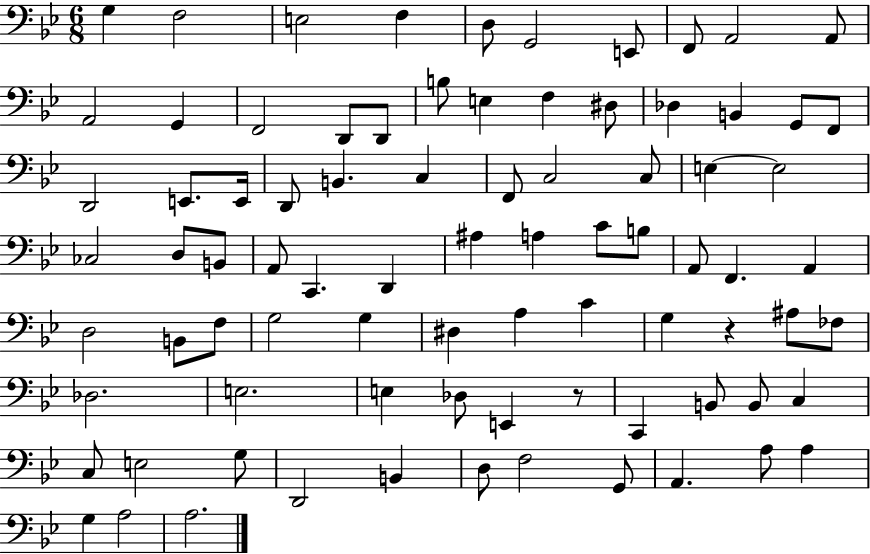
X:1
T:
M:6/8
L:1/8
K:Bb clef=bass
G,2 F,4 | =E,4 F,2 | D, G,,4 =E,, | F,, A,,4 A,, |
A,,4 G,,2 | F,,4 D,, D,, | =B, =E,2 F,2 ^D, | _D,2 =B,,2 G,, F,, |
D,,4 =E,,3/2 =E,,/2 | D,, =B,,3 C,2 | F,, C,4 C, | =E,2- =E,4 |
_C,4 D, =B,, | A,, C,,3 D,,2 | ^A,2 =A,2 C =B, | A,, F,,3 A,,2 |
D,4 =B,, F, | G,4 G,2 | ^D,2 A,2 C2 | G,2 z2 ^A, _F, |
_D,6 | =E,6 | =E,2 _D, =E,,2 z | C,,2 =B,, =B,, C,2 |
C, =E,4 G, | D,,4 =B,,2 | D, F,4 G,, | A,,3 A, A,2 |
G,2 A,4 | A,6 |]